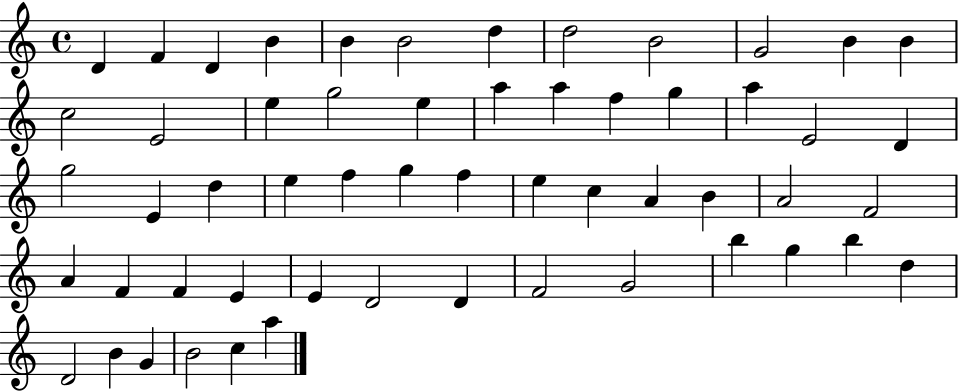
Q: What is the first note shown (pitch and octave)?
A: D4